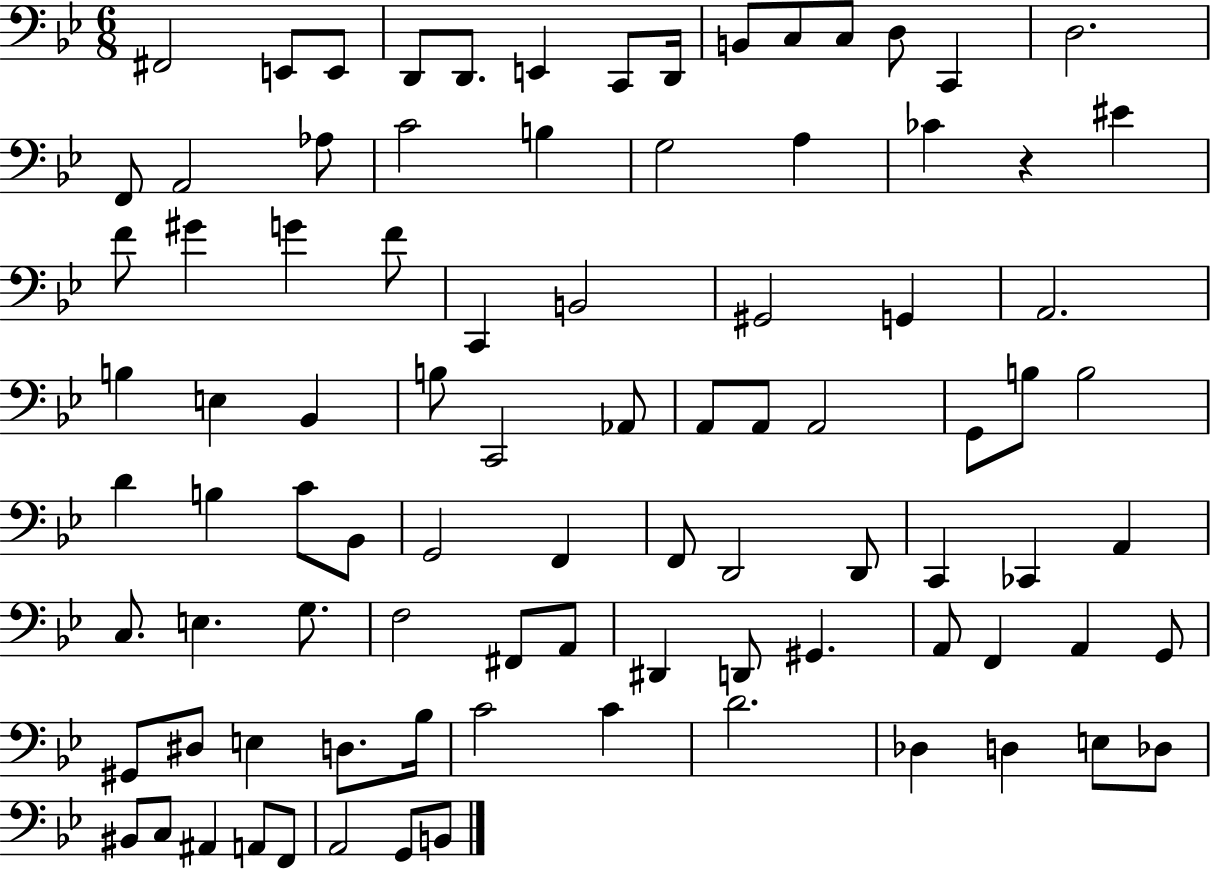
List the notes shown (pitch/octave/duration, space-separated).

F#2/h E2/e E2/e D2/e D2/e. E2/q C2/e D2/s B2/e C3/e C3/e D3/e C2/q D3/h. F2/e A2/h Ab3/e C4/h B3/q G3/h A3/q Cb4/q R/q E#4/q F4/e G#4/q G4/q F4/e C2/q B2/h G#2/h G2/q A2/h. B3/q E3/q Bb2/q B3/e C2/h Ab2/e A2/e A2/e A2/h G2/e B3/e B3/h D4/q B3/q C4/e Bb2/e G2/h F2/q F2/e D2/h D2/e C2/q Cb2/q A2/q C3/e. E3/q. G3/e. F3/h F#2/e A2/e D#2/q D2/e G#2/q. A2/e F2/q A2/q G2/e G#2/e D#3/e E3/q D3/e. Bb3/s C4/h C4/q D4/h. Db3/q D3/q E3/e Db3/e B#2/e C3/e A#2/q A2/e F2/e A2/h G2/e B2/e